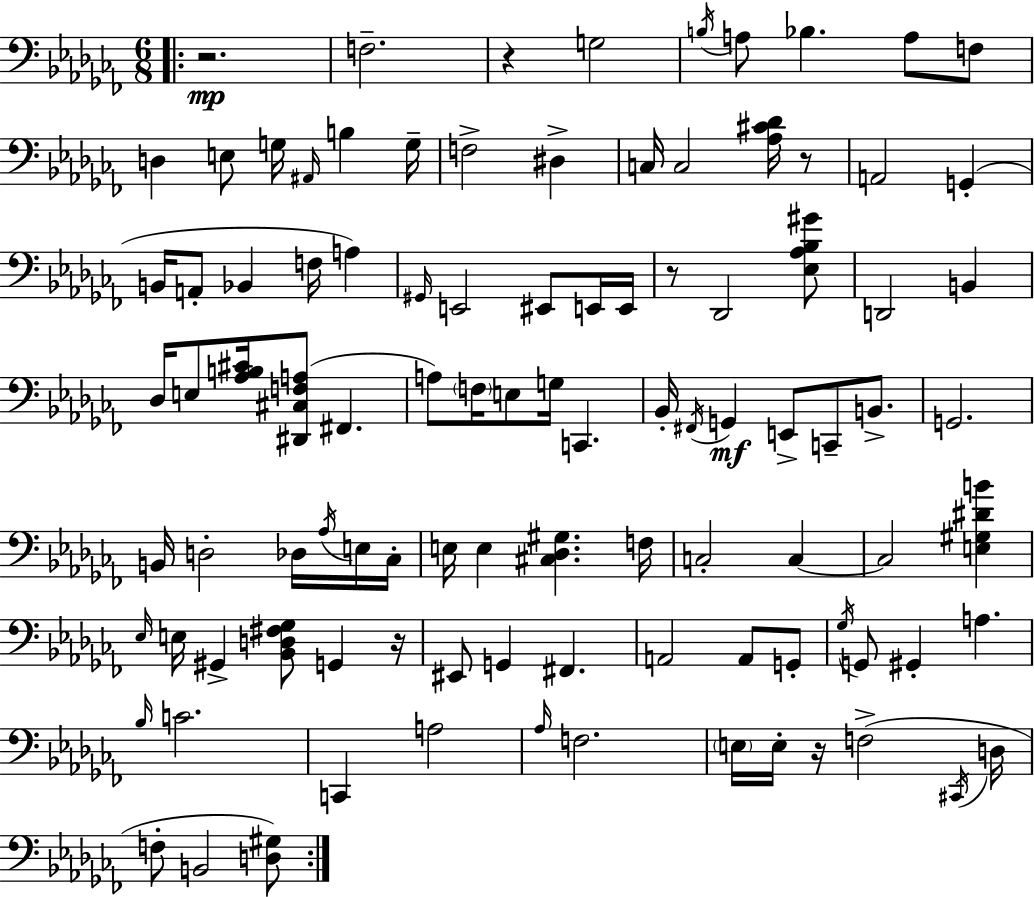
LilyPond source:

{
  \clef bass
  \numericTimeSignature
  \time 6/8
  \key aes \minor
  \repeat volta 2 { \bar ".|:" r2.\mp | f2.-- | r4 g2 | \acciaccatura { b16 } a8 bes4. a8 f8 | \break d4 e8 g16 \grace { ais,16 } b4 g16-- | f2-> dis4-> | c16 c2 <aes cis' des'>16 r8 | a,2 g,4-.( | \break b,16 a,8-. bes,4 f16 a4) | \grace { gis,16 } e,2 eis,8 e,16 e,16 | r8 des,2 <ees aes bes gis'>8 | d,2 b,4 | \break des16 e8 <aes b cis'>16 <dis, cis f a>8( fis,4. | a8) \parenthesize f16 e8 g16 c,4. | bes,16-. \acciaccatura { fis,16 } g,4\mf e,8-> c,8-- b,8.-> | g,2. | \break b,16 d2-. des16 \acciaccatura { aes16 } e16 ces16-. | e16 e4 <cis des gis>4. f16 | c2-. c4~ | c2 <e gis dis' b'>4 | \break \grace { ees16 } e16 gis,4-> <bes, d fis ges>8 g,4 r16 | eis,8 g,4 fis,4. | a,2 a,8 g,8-. | \acciaccatura { ges16 } g,8 gis,4-. a4. | \break \grace { bes16 } c'2. | c,4 a2 | \grace { aes16 } f2. | \parenthesize e16 e16-. r16 f2->( \acciaccatura { cis,16 } d16 | \break f8-. b,2 <d gis>8) | }
}